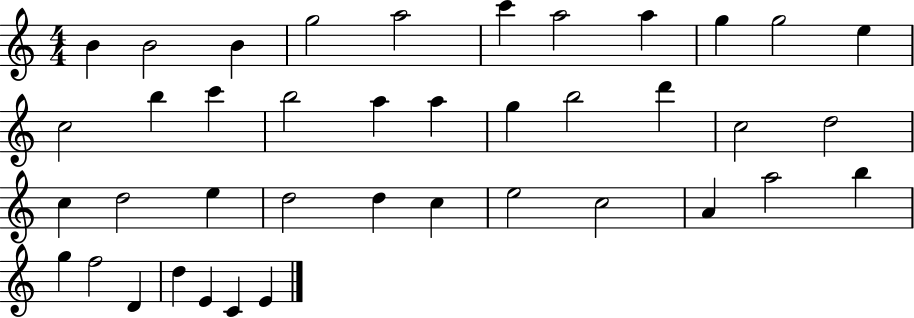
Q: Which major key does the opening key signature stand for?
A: C major